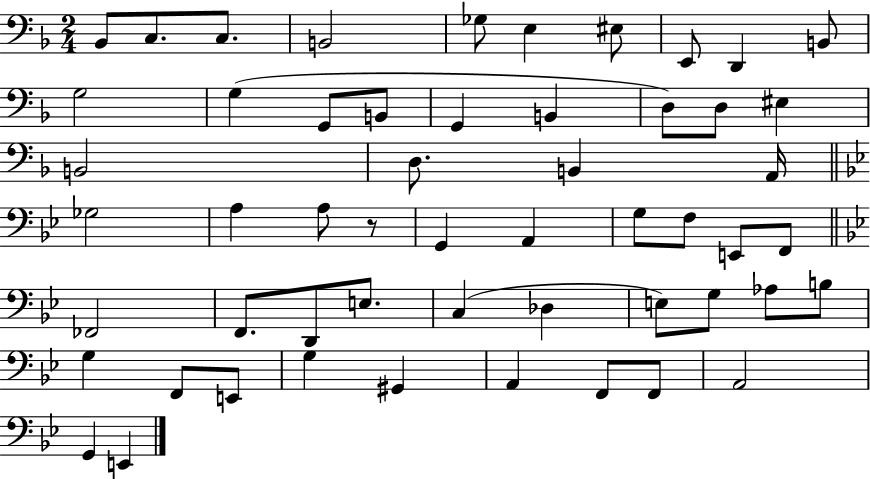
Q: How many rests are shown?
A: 1